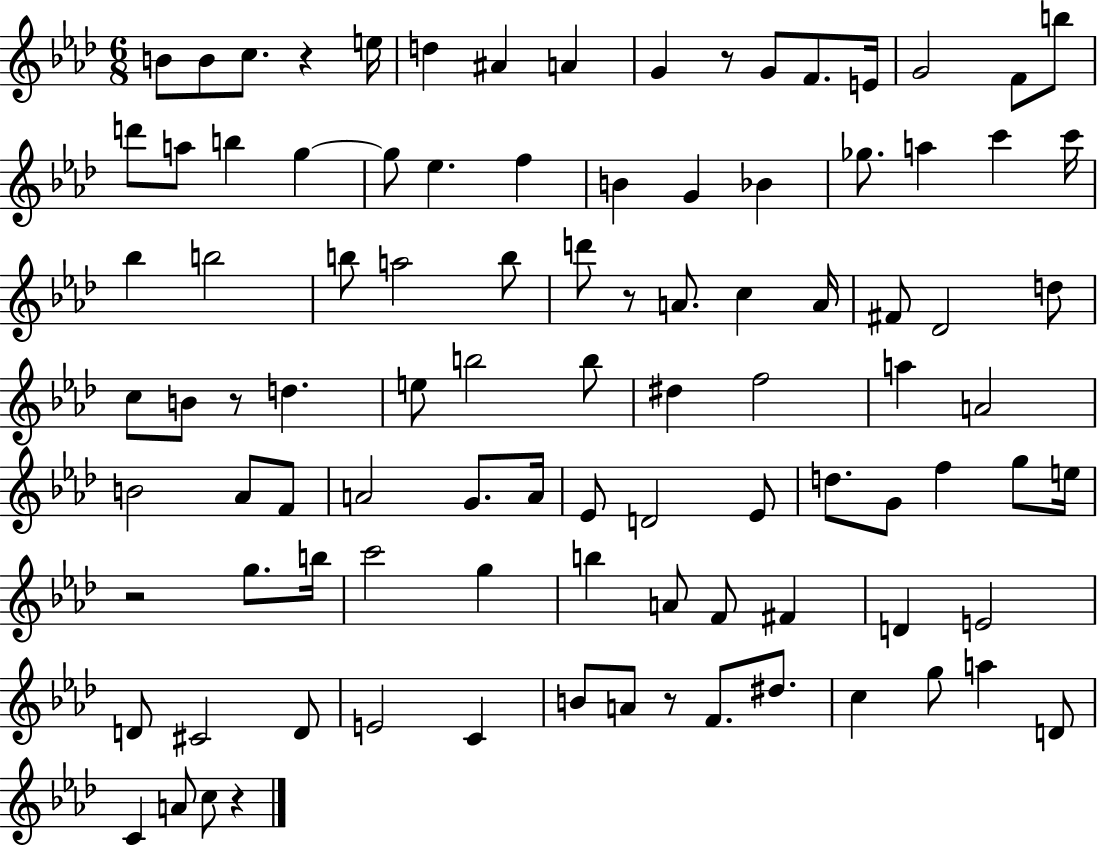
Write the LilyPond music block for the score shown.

{
  \clef treble
  \numericTimeSignature
  \time 6/8
  \key aes \major
  b'8 b'8 c''8. r4 e''16 | d''4 ais'4 a'4 | g'4 r8 g'8 f'8. e'16 | g'2 f'8 b''8 | \break d'''8 a''8 b''4 g''4~ | g''8 ees''4. f''4 | b'4 g'4 bes'4 | ges''8. a''4 c'''4 c'''16 | \break bes''4 b''2 | b''8 a''2 b''8 | d'''8 r8 a'8. c''4 a'16 | fis'8 des'2 d''8 | \break c''8 b'8 r8 d''4. | e''8 b''2 b''8 | dis''4 f''2 | a''4 a'2 | \break b'2 aes'8 f'8 | a'2 g'8. a'16 | ees'8 d'2 ees'8 | d''8. g'8 f''4 g''8 e''16 | \break r2 g''8. b''16 | c'''2 g''4 | b''4 a'8 f'8 fis'4 | d'4 e'2 | \break d'8 cis'2 d'8 | e'2 c'4 | b'8 a'8 r8 f'8. dis''8. | c''4 g''8 a''4 d'8 | \break c'4 a'8 c''8 r4 | \bar "|."
}